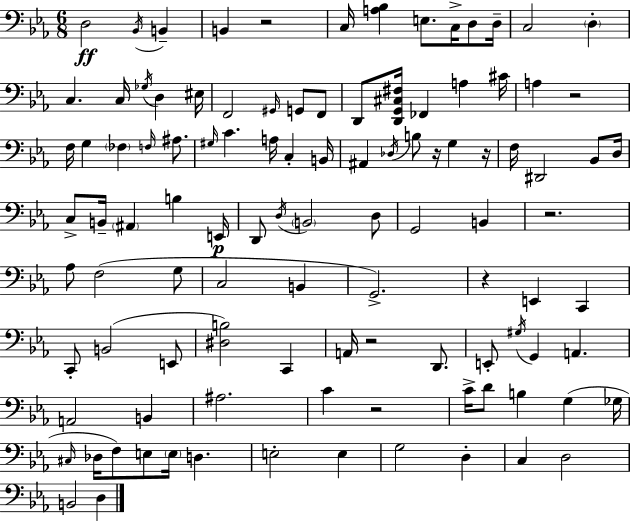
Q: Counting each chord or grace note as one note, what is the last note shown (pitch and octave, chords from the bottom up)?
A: D3